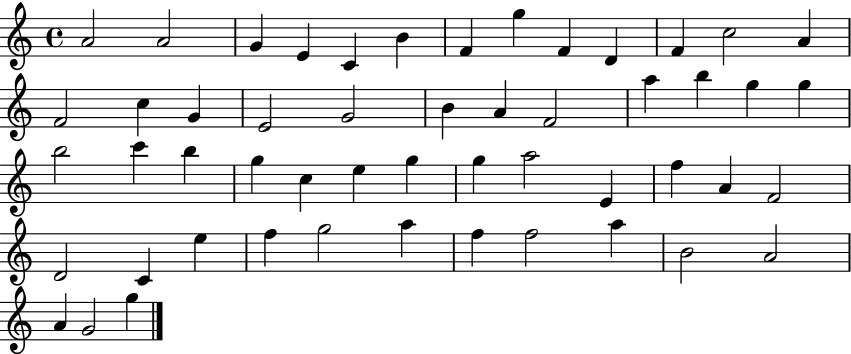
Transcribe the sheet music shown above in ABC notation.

X:1
T:
M:C
L:1/8
K:C
A4 A4 | G2 E2 C2 B2 | F2 g2 F2 D2 | F2 c4 A2 |
F4 c2 G2 | E4 G4 | B2 A2 F4 | a2 b2 g2 g2 |
b4 c'2 b2 | g2 c2 e2 g2 | g2 a4 E2 | f2 A2 F4 |
D4 C2 e2 | f2 g4 a2 | f2 f4 a2 | B4 A4 |
A2 G4 g2 |]